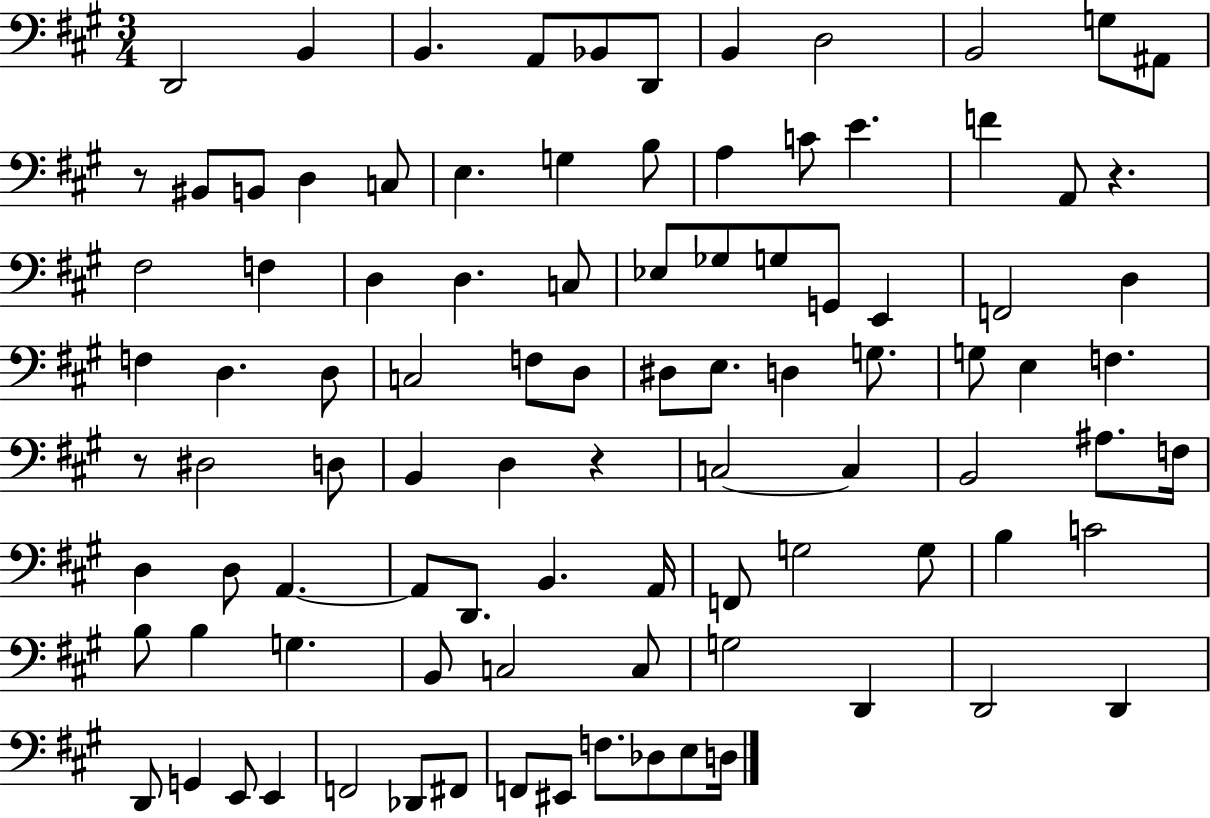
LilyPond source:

{
  \clef bass
  \numericTimeSignature
  \time 3/4
  \key a \major
  d,2 b,4 | b,4. a,8 bes,8 d,8 | b,4 d2 | b,2 g8 ais,8 | \break r8 bis,8 b,8 d4 c8 | e4. g4 b8 | a4 c'8 e'4. | f'4 a,8 r4. | \break fis2 f4 | d4 d4. c8 | ees8 ges8 g8 g,8 e,4 | f,2 d4 | \break f4 d4. d8 | c2 f8 d8 | dis8 e8. d4 g8. | g8 e4 f4. | \break r8 dis2 d8 | b,4 d4 r4 | c2~ c4 | b,2 ais8. f16 | \break d4 d8 a,4.~ | a,8 d,8. b,4. a,16 | f,8 g2 g8 | b4 c'2 | \break b8 b4 g4. | b,8 c2 c8 | g2 d,4 | d,2 d,4 | \break d,8 g,4 e,8 e,4 | f,2 des,8 fis,8 | f,8 eis,8 f8. des8 e8 d16 | \bar "|."
}